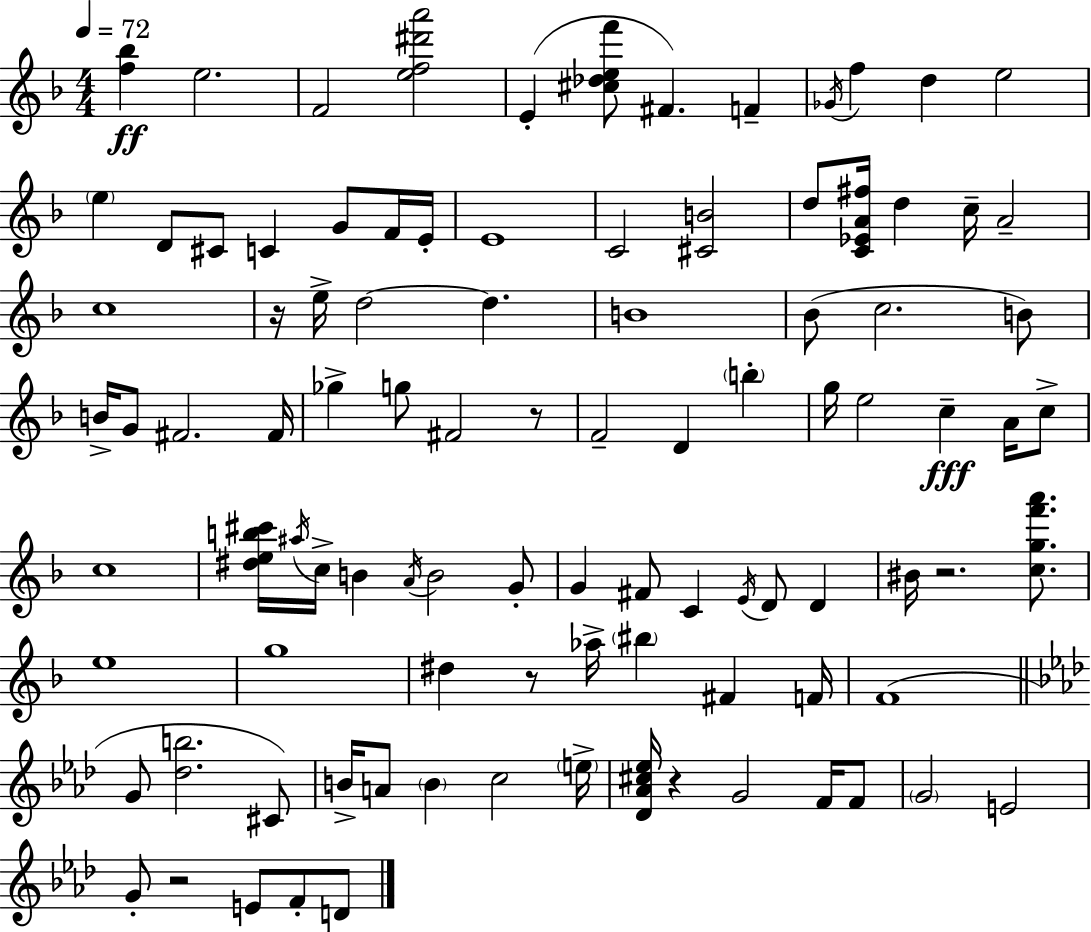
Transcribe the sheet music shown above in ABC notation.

X:1
T:
M:4/4
L:1/8
Q:1/4=72
K:F
!ff![fb]2 e6 | F4 [ef^d'a']4 | (.E2 [^c_def'] ^F3) !tenuto!=F2 | {/_G/2} f2 d2 e4 |
e2 D ^C =C2 G F/2 .E/2 | E8 | C4 [^C=B]4 | d [C_EA^f]/2 d2 !tenuto!c/2 !tenuto!A4 |
c8 | z/2 !accent!e/2 d4- d3 | =B8 | (B c6 =B) |
!accent!=B/2 G ^F6 ^F/2 | !accent!_g2 =g ^F4 z | !tenuto!F4 D2 .=b2 | g/2 e4 !fff!!tenuto!c2 A/2 !accent!c |
c8 | [^de=b^c']/2 {/^a/2} !accent!=c/2 =B2 {/=A/2} =B4 .G | G2 ^F C2 {/E/2} D D2 | ^B/2 z6 [cgf'a']3/2 |
e8 | g8 | ^d2 z !accent!_a/2 ^b2 ^F2 =F/2 | (F8 ||
K:Ab
G [d=b]6 ^C) | !accent!=B/2 =A =B2 c4 !accent!=e/2 | [DA^ce]/2 z2 G4 F/2 F | G4 =E4 |
.G z4 =E .F =D |]